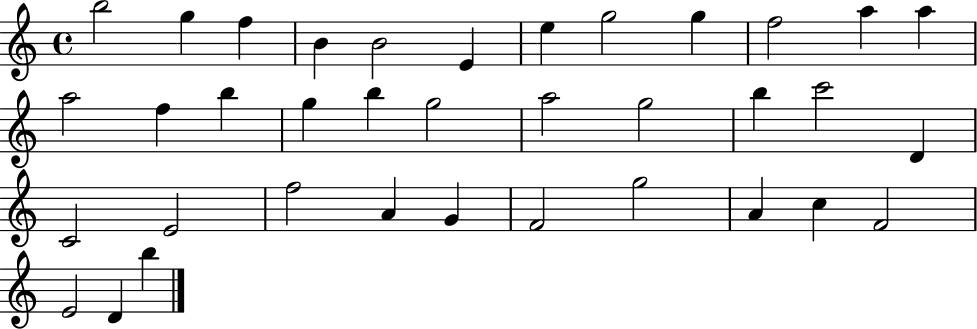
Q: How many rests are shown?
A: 0